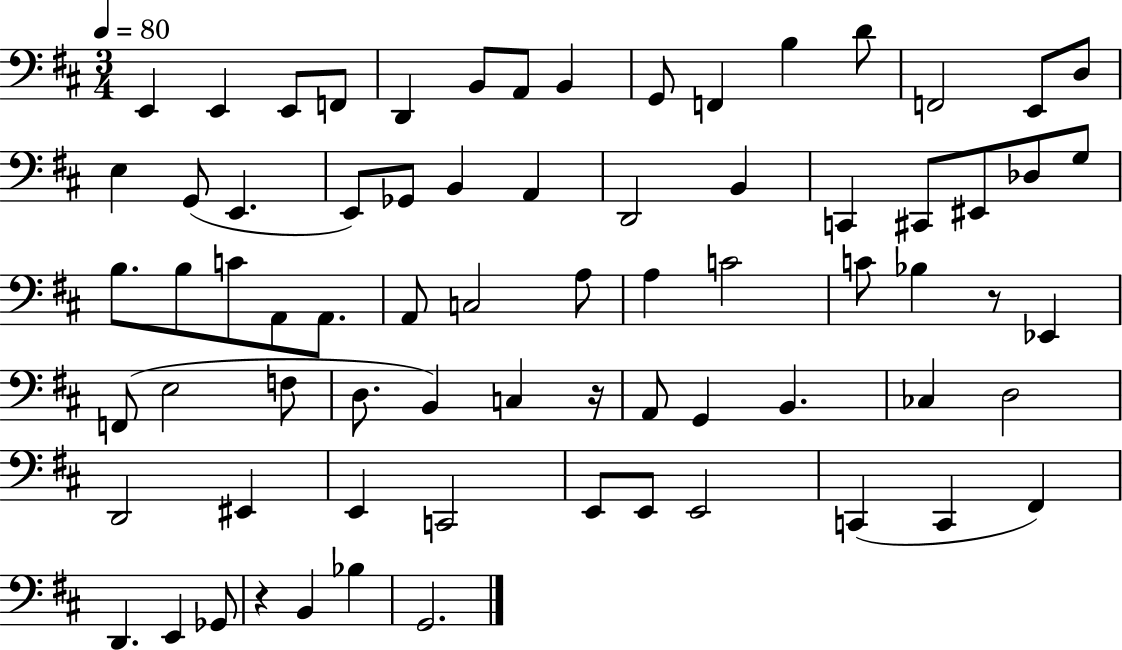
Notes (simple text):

E2/q E2/q E2/e F2/e D2/q B2/e A2/e B2/q G2/e F2/q B3/q D4/e F2/h E2/e D3/e E3/q G2/e E2/q. E2/e Gb2/e B2/q A2/q D2/h B2/q C2/q C#2/e E#2/e Db3/e G3/e B3/e. B3/e C4/e A2/e A2/e. A2/e C3/h A3/e A3/q C4/h C4/e Bb3/q R/e Eb2/q F2/e E3/h F3/e D3/e. B2/q C3/q R/s A2/e G2/q B2/q. Cb3/q D3/h D2/h E#2/q E2/q C2/h E2/e E2/e E2/h C2/q C2/q F#2/q D2/q. E2/q Gb2/e R/q B2/q Bb3/q G2/h.